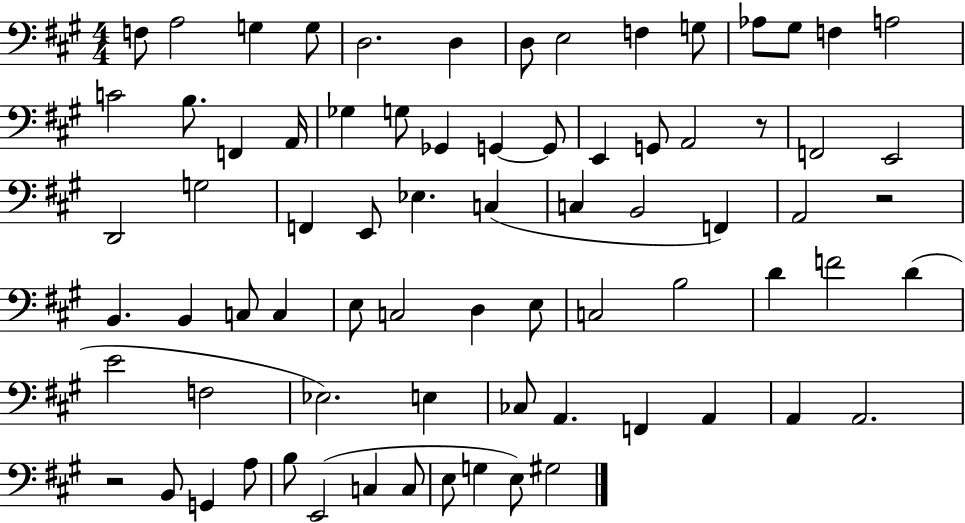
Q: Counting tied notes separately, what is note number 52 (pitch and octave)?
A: E4